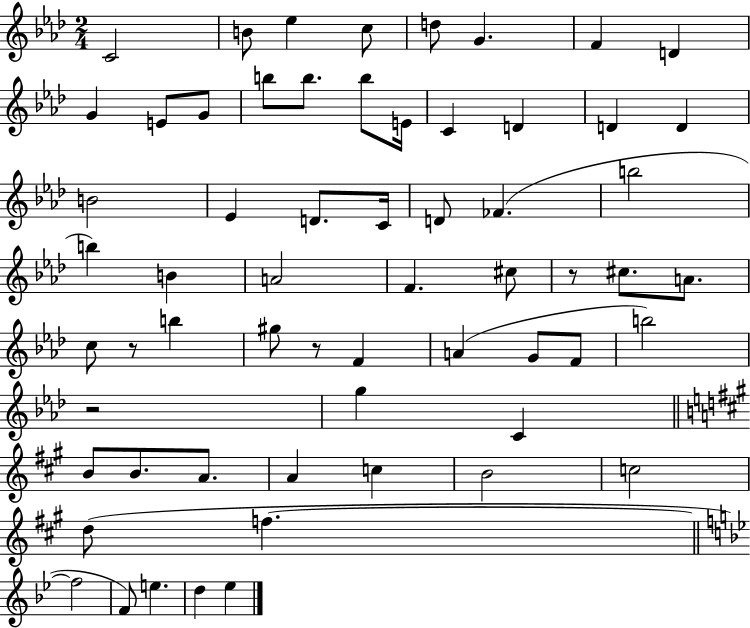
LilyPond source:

{
  \clef treble
  \numericTimeSignature
  \time 2/4
  \key aes \major
  c'2 | b'8 ees''4 c''8 | d''8 g'4. | f'4 d'4 | \break g'4 e'8 g'8 | b''8 b''8. b''8 e'16 | c'4 d'4 | d'4 d'4 | \break b'2 | ees'4 d'8. c'16 | d'8 fes'4.( | b''2 | \break b''4) b'4 | a'2 | f'4. cis''8 | r8 cis''8. a'8. | \break c''8 r8 b''4 | gis''8 r8 f'4 | a'4( g'8 f'8 | b''2) | \break r2 | g''4 c'4 | \bar "||" \break \key a \major b'8 b'8. a'8. | a'4 c''4 | b'2 | c''2 | \break d''8( f''4.~ | \bar "||" \break \key g \minor f''2 | f'8) e''4. | d''4 ees''4 | \bar "|."
}